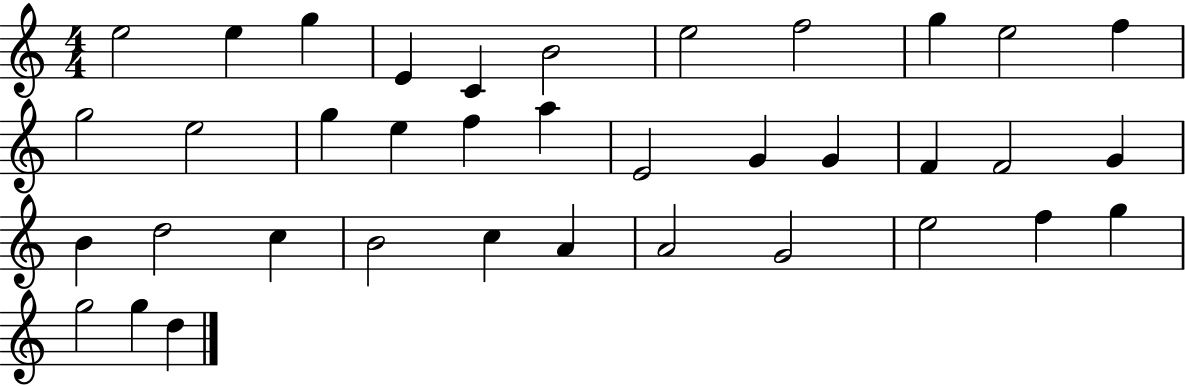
E5/h E5/q G5/q E4/q C4/q B4/h E5/h F5/h G5/q E5/h F5/q G5/h E5/h G5/q E5/q F5/q A5/q E4/h G4/q G4/q F4/q F4/h G4/q B4/q D5/h C5/q B4/h C5/q A4/q A4/h G4/h E5/h F5/q G5/q G5/h G5/q D5/q